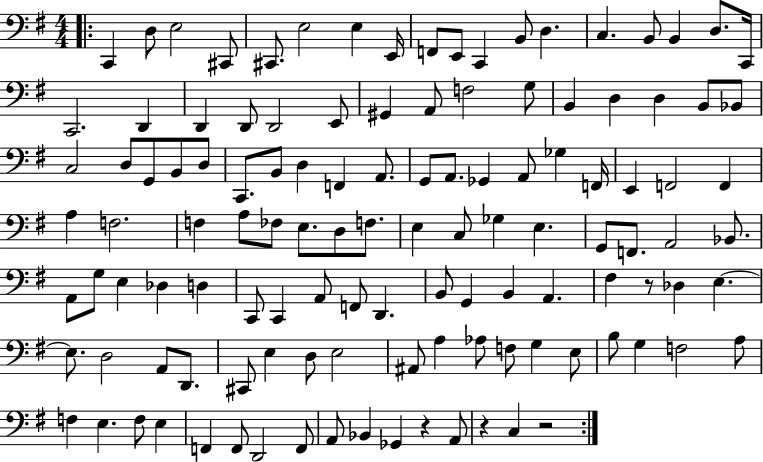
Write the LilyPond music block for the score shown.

{
  \clef bass
  \numericTimeSignature
  \time 4/4
  \key g \major
  \repeat volta 2 { \bar ".|:" c,4 d8 e2 cis,8 | cis,8. e2 e4 e,16 | f,8 e,8 c,4 b,8 d4. | c4. b,8 b,4 d8. c,16 | \break c,2. d,4 | d,4 d,8 d,2 e,8 | gis,4 a,8 f2 g8 | b,4 d4 d4 b,8 bes,8 | \break c2 d8 g,8 b,8 d8 | c,8. b,8 d4 f,4 a,8. | g,8 a,8. ges,4 a,8 ges4 f,16 | e,4 f,2 f,4 | \break a4 f2. | f4 a8 fes8 e8. d8 f8. | e4 c8 ges4 e4. | g,8 f,8. a,2 bes,8. | \break a,8 g8 e4 des4 d4 | c,8 c,4 a,8 f,8 d,4. | b,8 g,4 b,4 a,4. | fis4 r8 des4 e4.~ | \break e8. d2 a,8 d,8. | cis,8 e4 d8 e2 | ais,8 a4 aes8 f8 g4 e8 | b8 g4 f2 a8 | \break f4 e4. f8 e4 | f,4 f,8 d,2 f,8 | a,8 bes,4 ges,4 r4 a,8 | r4 c4 r2 | \break }
}